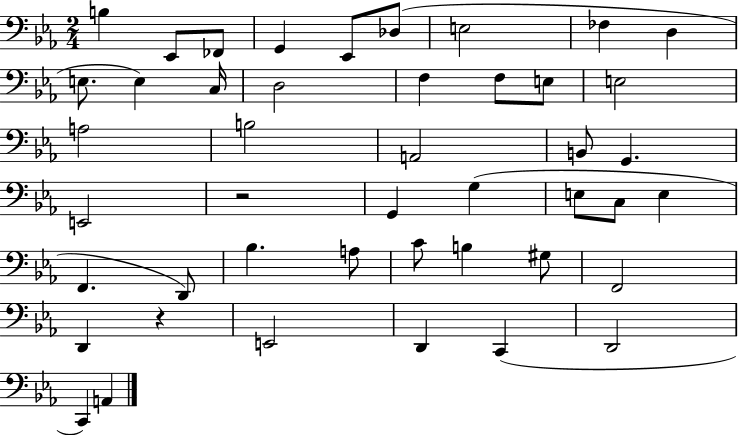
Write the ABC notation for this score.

X:1
T:
M:2/4
L:1/8
K:Eb clef=bass
=B,2 E,, _F,, | G,,2 E,, (_D, | =E,4 | _F,2 D,2 |
=E,3/2 =E,2) C,/2 | D,4 | F,2 F, =E, | =E,4 |
=A,4 | =B,4 | =A,,4 | =B,, G,,3 |
=E,,4 | z4 | G,,2 (G,2 | =E, C, =E,2 |
F,,3 D,,) | B,3 =A, | C =B,2 ^G, | F,,4 |
D,,2 z2 | =E,,4 | D,,2 (C,,2 | D,,4 |
C,,2) =A,,2 |]